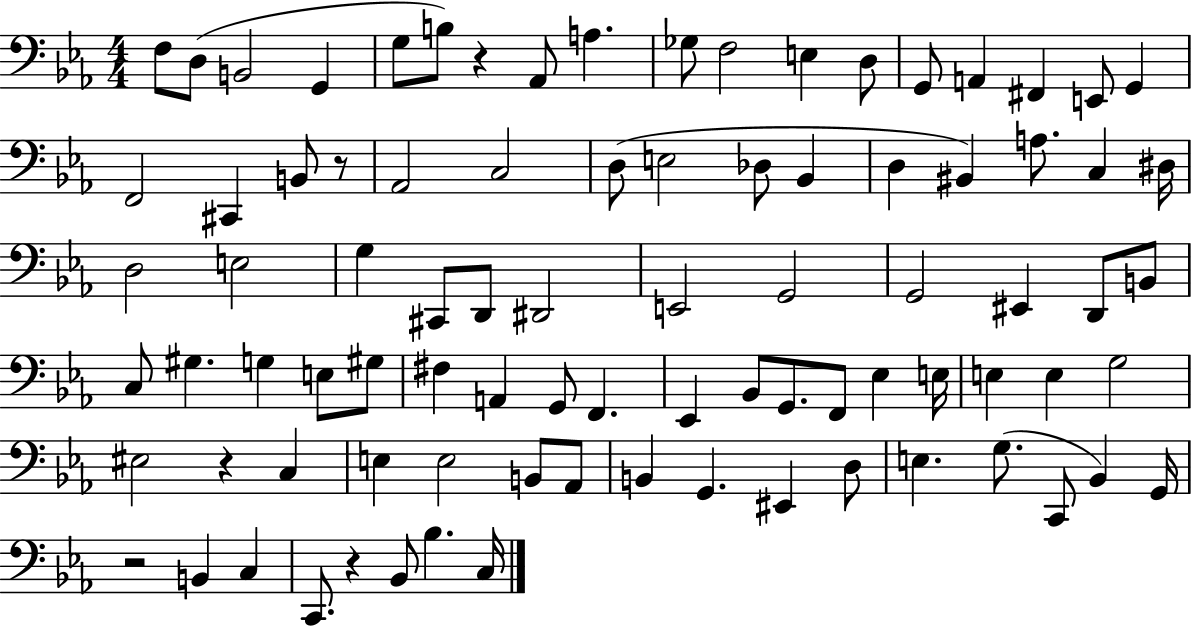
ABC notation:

X:1
T:
M:4/4
L:1/8
K:Eb clef=bass
F, (D, =B,,4 G,,2 | G, =B,) z2 A,, =A,3 | _G, F,4 =E,2 D, | G,, =A,,2 ^F,,2 =E,, G,,2 |
F,,4 ^C,,2 =B,, z | A,,4 C,4 | (D, =E,4 _D, B,,2 | D,2 ^B,,2) =A,3/2 C,2 ^D,/2 |
D,4 =E,4 | G,2 ^C,, D,, ^D,,4 | =E,,4 G,,4 | G,,4 ^E,,2 D,, =B,, |
C, ^G,3 =G,2 =E, ^G, | ^F,2 =A,,2 G,, =F,,3 | E,,2 B,, G,,3/2 F,, E,2 =E,/2 | =E,2 =E,2 G,4 |
^E,4 z2 C,2 | =E,2 =E,4 =B,, A,, | =B,,2 G,,3 ^E,,2 D, | =E,3 (G,3/2 C,, B,,2) G,,/2 |
z4 =B,,2 C,2 | C,,3/2 z2 B,, B,3 C,/2 |]